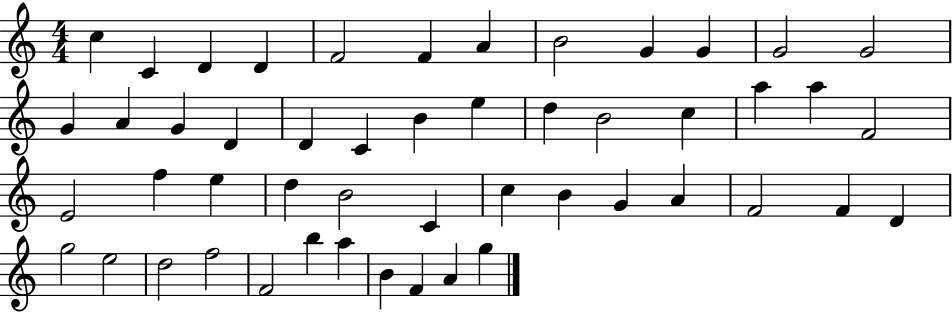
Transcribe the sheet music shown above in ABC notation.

X:1
T:
M:4/4
L:1/8
K:C
c2 C2 D2 D2 | F4 F2 A2 | B4 G2 G2 | G4 G4 |
G2 A2 G2 D2 | D2 C2 B2 e2 | d2 B4 c2 | a2 a2 F4 |
E4 f2 e2 | d2 B4 C2 | c2 B2 G2 A2 | F4 F2 D2 |
g4 e4 | d4 f4 | F4 b2 a2 | B2 F2 A2 g2 |]